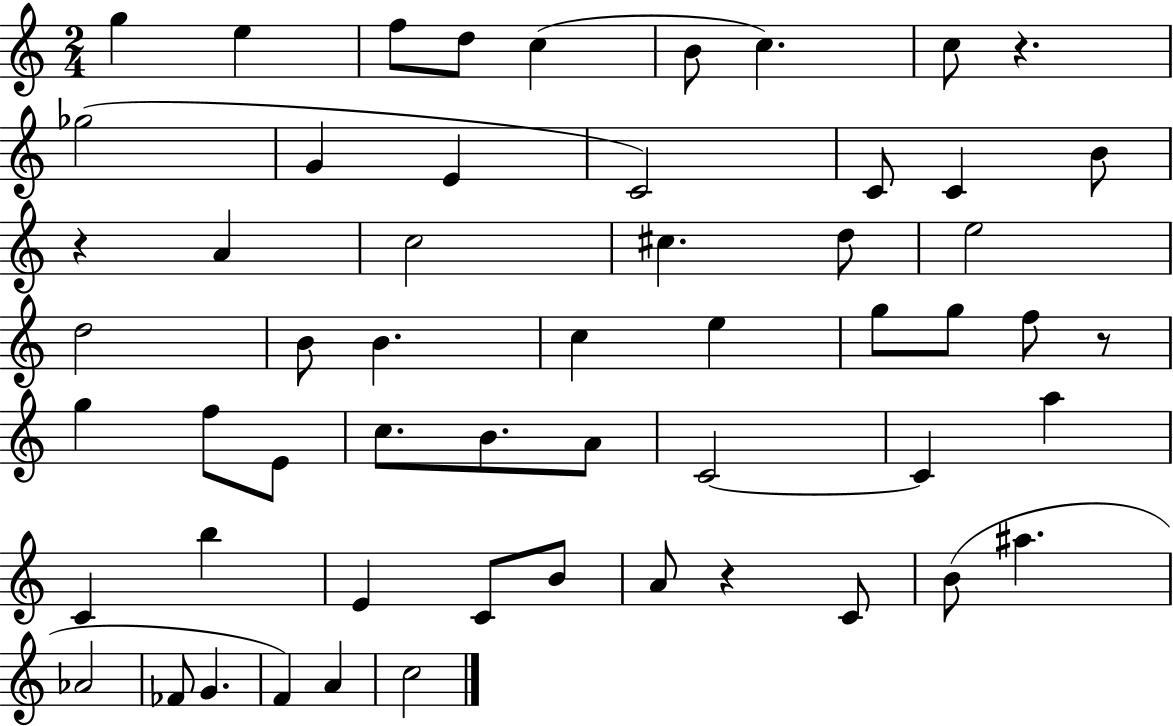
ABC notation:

X:1
T:
M:2/4
L:1/8
K:C
g2 e2 | f d (c2 | B c3) | c z3 |
(_g4 | G2 E2 | C4) | C C2 B |
z2 A2 | c4 | ^c3 d | e4 |
d4 | B B3 | c2 e2 | g g f z |
g2 f E | c3/2 B3/2 A | C4- | C2 a2 |
C2 b2 | E2 C B | A z2 C | (B ^a3 |
_A4 | _F G3 | F2) A2 | c4 |]